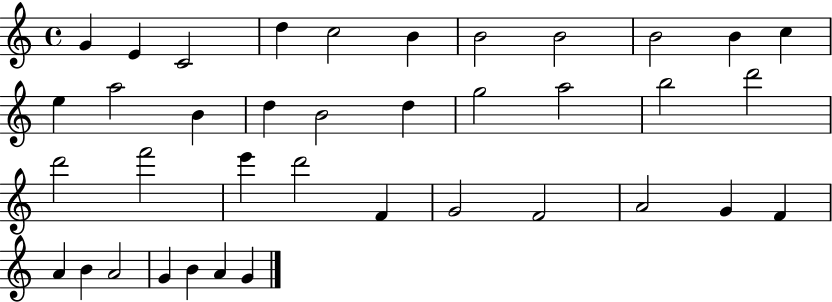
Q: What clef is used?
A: treble